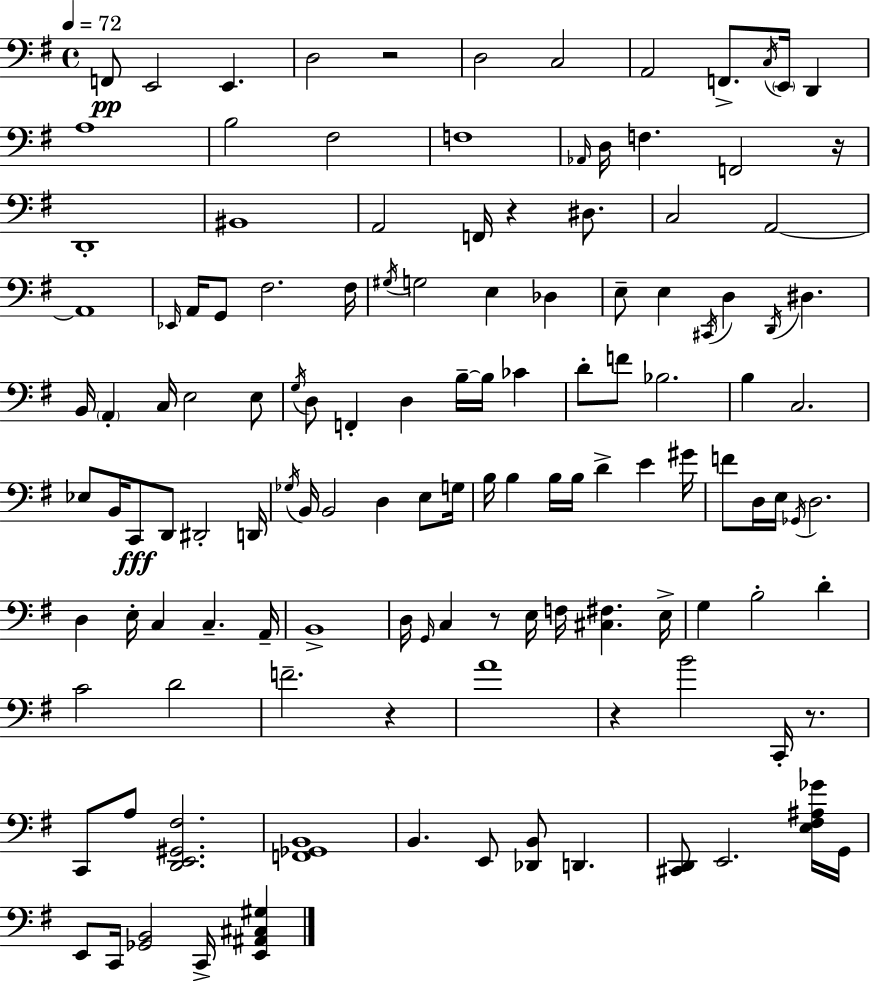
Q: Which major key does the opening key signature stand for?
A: G major